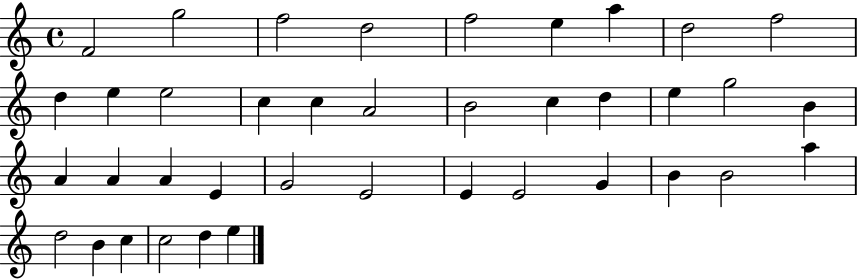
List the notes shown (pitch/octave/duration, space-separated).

F4/h G5/h F5/h D5/h F5/h E5/q A5/q D5/h F5/h D5/q E5/q E5/h C5/q C5/q A4/h B4/h C5/q D5/q E5/q G5/h B4/q A4/q A4/q A4/q E4/q G4/h E4/h E4/q E4/h G4/q B4/q B4/h A5/q D5/h B4/q C5/q C5/h D5/q E5/q